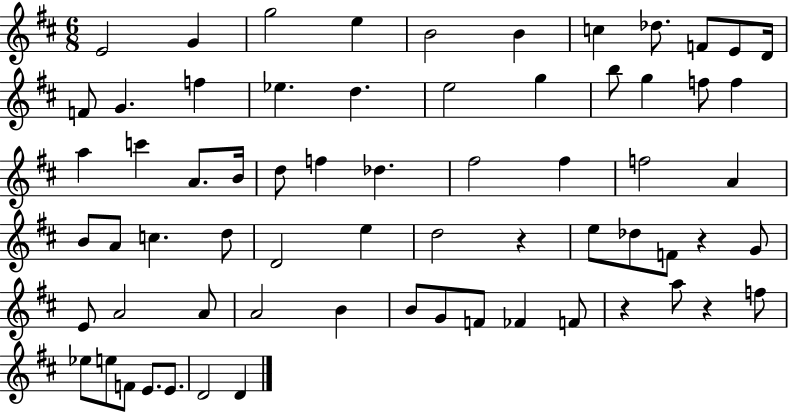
E4/h G4/q G5/h E5/q B4/h B4/q C5/q Db5/e. F4/e E4/e D4/s F4/e G4/q. F5/q Eb5/q. D5/q. E5/h G5/q B5/e G5/q F5/e F5/q A5/q C6/q A4/e. B4/s D5/e F5/q Db5/q. F#5/h F#5/q F5/h A4/q B4/e A4/e C5/q. D5/e D4/h E5/q D5/h R/q E5/e Db5/e F4/e R/q G4/e E4/e A4/h A4/e A4/h B4/q B4/e G4/e F4/e Fb4/q F4/e R/q A5/e R/q F5/e Eb5/e E5/e F4/e E4/e. E4/e. D4/h D4/q